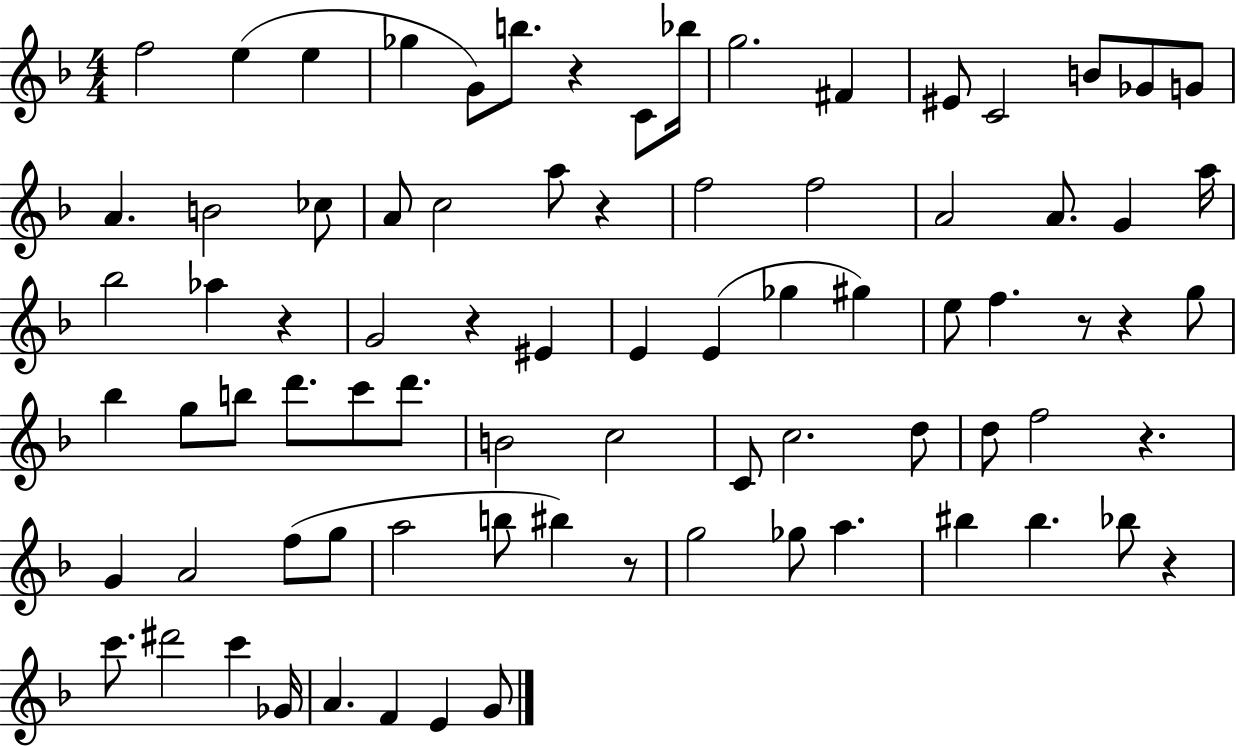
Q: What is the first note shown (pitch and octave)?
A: F5